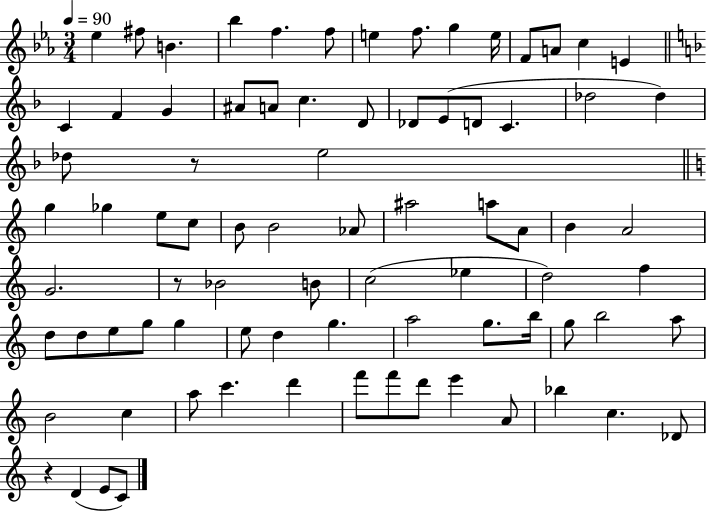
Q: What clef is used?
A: treble